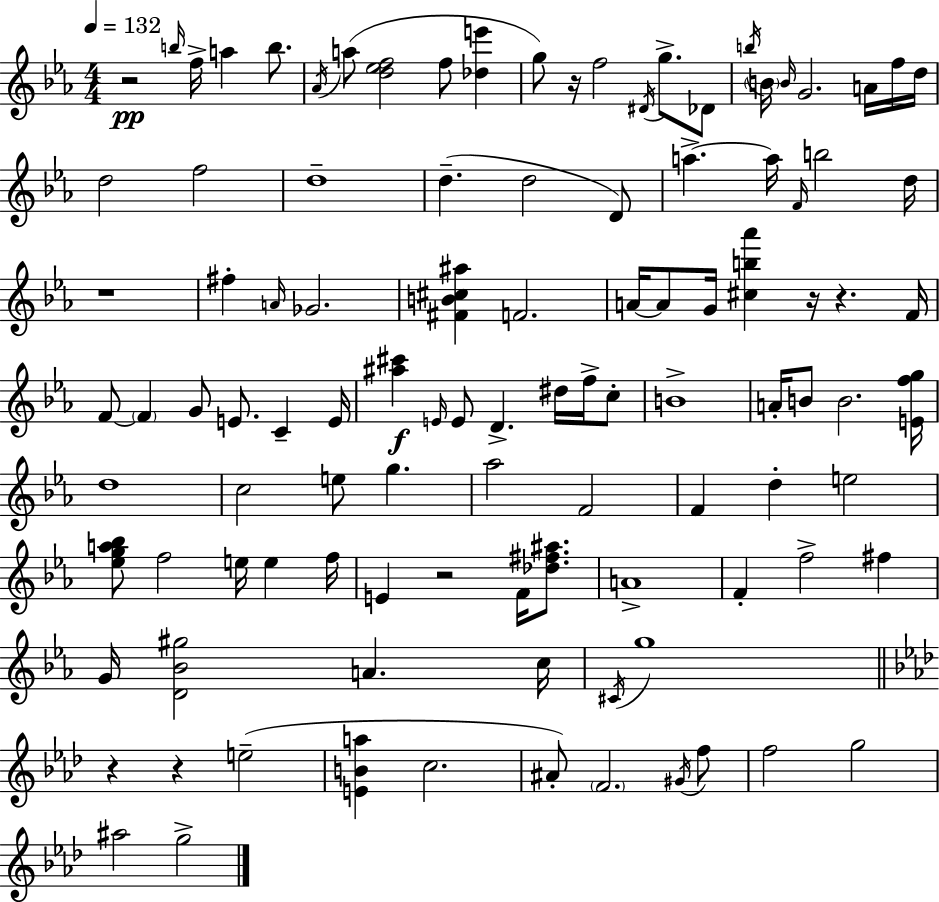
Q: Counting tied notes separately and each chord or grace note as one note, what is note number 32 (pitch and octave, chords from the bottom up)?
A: D5